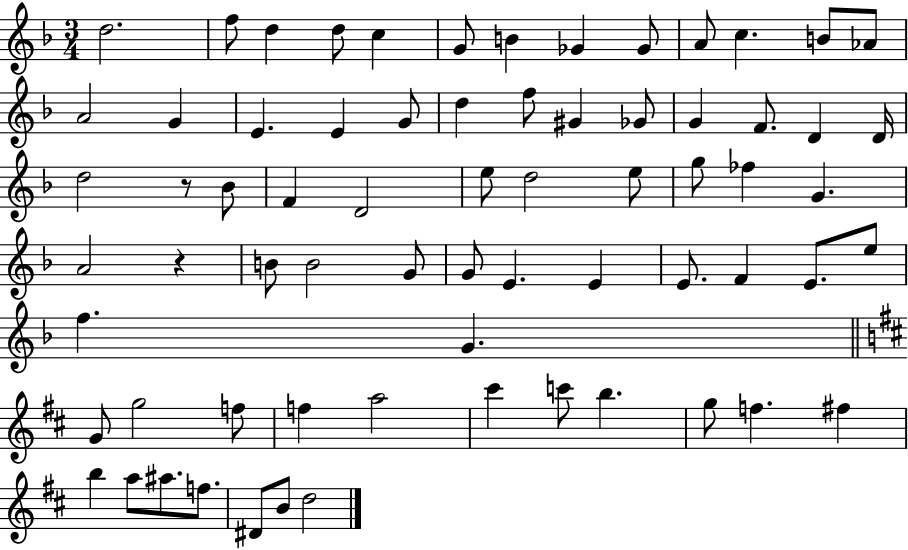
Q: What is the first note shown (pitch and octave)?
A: D5